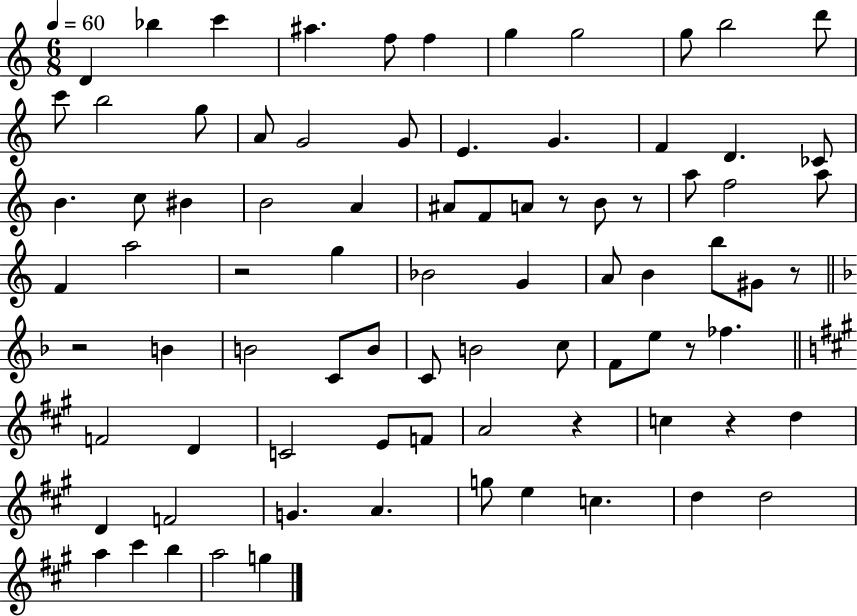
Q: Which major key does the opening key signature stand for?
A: C major